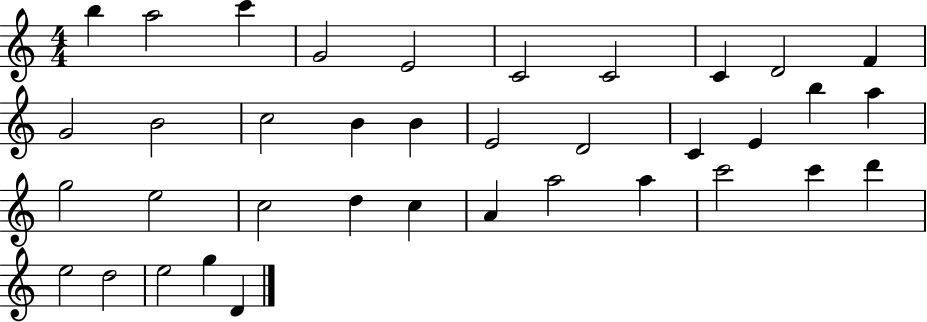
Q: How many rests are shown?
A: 0